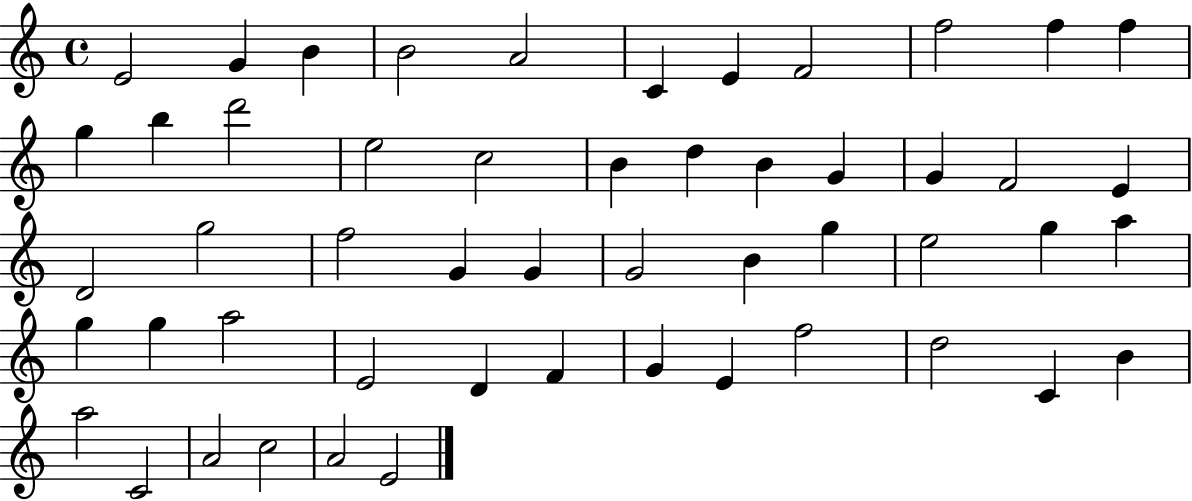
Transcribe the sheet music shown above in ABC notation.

X:1
T:
M:C
L:1/8
K:C
E4 G2 B2 | B4 A4 | C2 E2 F4 | f4 f2 f2 |
g2 b2 d'4 | e4 c4 | B2 d2 B2 G2 | G2 F4 E2 |
D4 g4 | f4 G2 G2 | G4 B2 g2 | e4 g2 a2 |
g2 g2 a4 | E4 D2 F2 | G2 E2 f4 | d4 C2 B2 |
a4 C4 | A4 c4 | A4 E4 |]